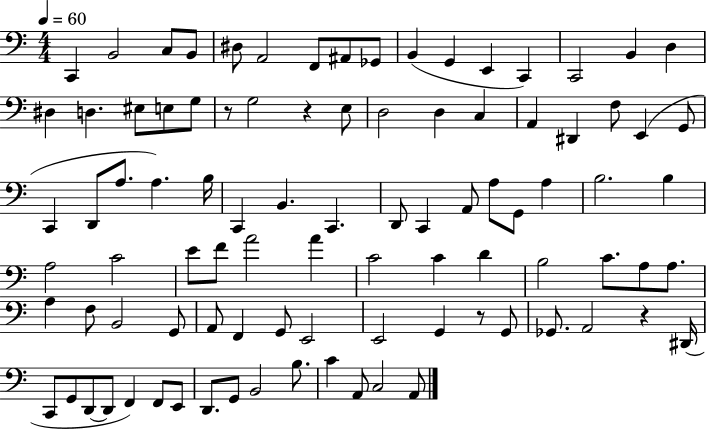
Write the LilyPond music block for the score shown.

{
  \clef bass
  \numericTimeSignature
  \time 4/4
  \key c \major
  \tempo 4 = 60
  c,4 b,2 c8 b,8 | dis8 a,2 f,8 ais,8 ges,8 | b,4( g,4 e,4 c,4) | c,2 b,4 d4 | \break dis4 d4. eis8 e8 g8 | r8 g2 r4 e8 | d2 d4 c4 | a,4 dis,4 f8 e,4( g,8 | \break c,4 d,8 a8. a4.) b16 | c,4 b,4. c,4. | d,8 c,4 a,8 a8 g,8 a4 | b2. b4 | \break a2 c'2 | e'8 f'8 a'2 a'4 | c'2 c'4 d'4 | b2 c'8. a8 a8. | \break a4 f8 b,2 g,8 | a,8 f,4 g,8 e,2 | e,2 g,4 r8 g,8 | ges,8. a,2 r4 dis,16( | \break c,8 g,8 d,8~ d,8 f,4) f,8 e,8 | d,8. g,8 b,2 b8. | c'4 a,8 c2 a,8 | \bar "|."
}